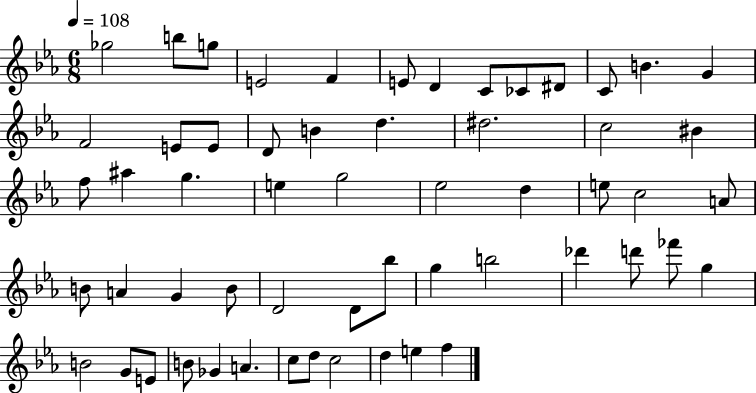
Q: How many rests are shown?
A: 0